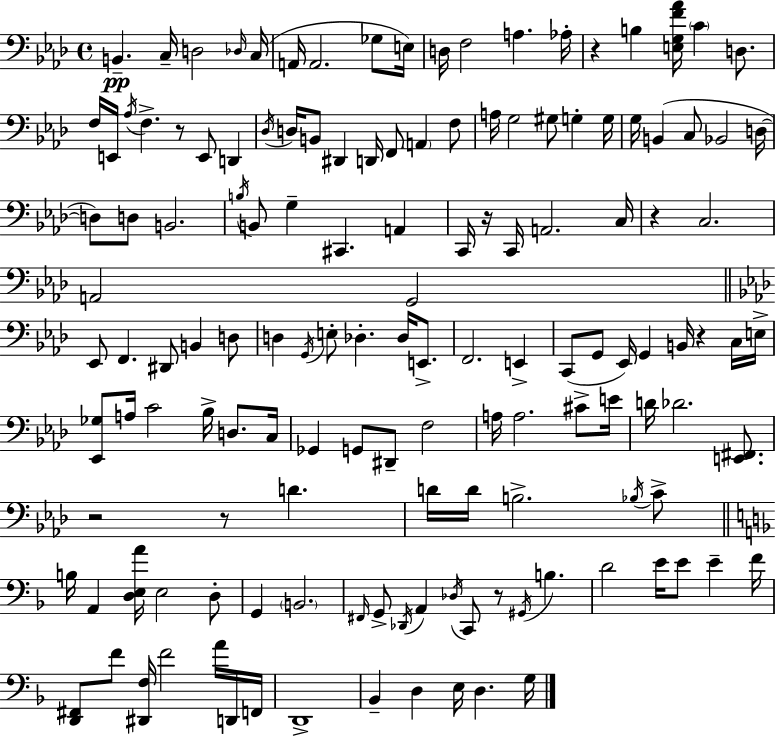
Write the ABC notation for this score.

X:1
T:
M:C
L:1/8
K:Fm clef=bass
!pp!!tenuto!=B,,3 !tenuto!C,/2 =D,4 {_D,/2} (C,/2 | =A,,/2 =A,,6 _G, =E,/2) | =D,/2 F,4 =A,3 ._A,/2 | z2 =B,2 [=E,G,FA]/2 C2 =D,3/2 |
F,/2 =E,,/2 {/A,/2} !accent!F,3 z =E,, =D,,2 | {/D,/2} =D,/2 =B,, ^D,,2 =D,,/2 F,, =A,,2 F, | =A,/2 G,4 ^G, .=G,2 =G,/2 | G,/2 (=B,,2 C, _B,,4 =D,/2- |
=D,) =D, =B,,6 | {/=B,/2} =B,, !tenuto!G,2 ^C,,3 =A,,2 | C,,/2 z/2 C,,/2 =A,,6 C,/2 | z2 C,6 |
=A,,4 G,,4 ||
K:Ab clef=bass
E,, F,,3 ^D,, =B,,2 =D, | =D,2 {/G,,/2} .=E, ._D,3 _D,/2 !accent!=E,,3/2 | F,,6 !accent!=E,,2 | (C,, G,, E,,/2) G,,2 =B,,/2 z2 C,/2 !accent!=E,/2 |
[E,,_G,] =A,/2 C4 !accent!B,/2 =D,3/2 C,/2 | _G,,2 =G,, !tenuto!^D,, F,4 | =A,/2 =A,6 !accent!^C =E/2 | =D/2 _D6 [=E,,^F,,]3/2 |
z4 z =D3 | =D/2 =D/2 !accent!=B,6 {/_B,/2} !accent!C ||
K:Dm clef=bass
=B,/2 A,,2 [D,E,A]/2 E,4 .D, | G,,2 =B,,6 | {^F,,/2} !accent!G,, {/_D,,/2} A,,2 {/_D,/2} C,, z {/^G,,/2} =B,3 | D4 E/2 E !tenuto!E2 F/2 |
[D,,^F,,] =F [^D,,=F,]/2 =F4 A/2 =D,,/2 =F,,/2 | !accent!D,,8 | !tenuto!B,,2 D,2 E,/2 D,3 G,/2 |]